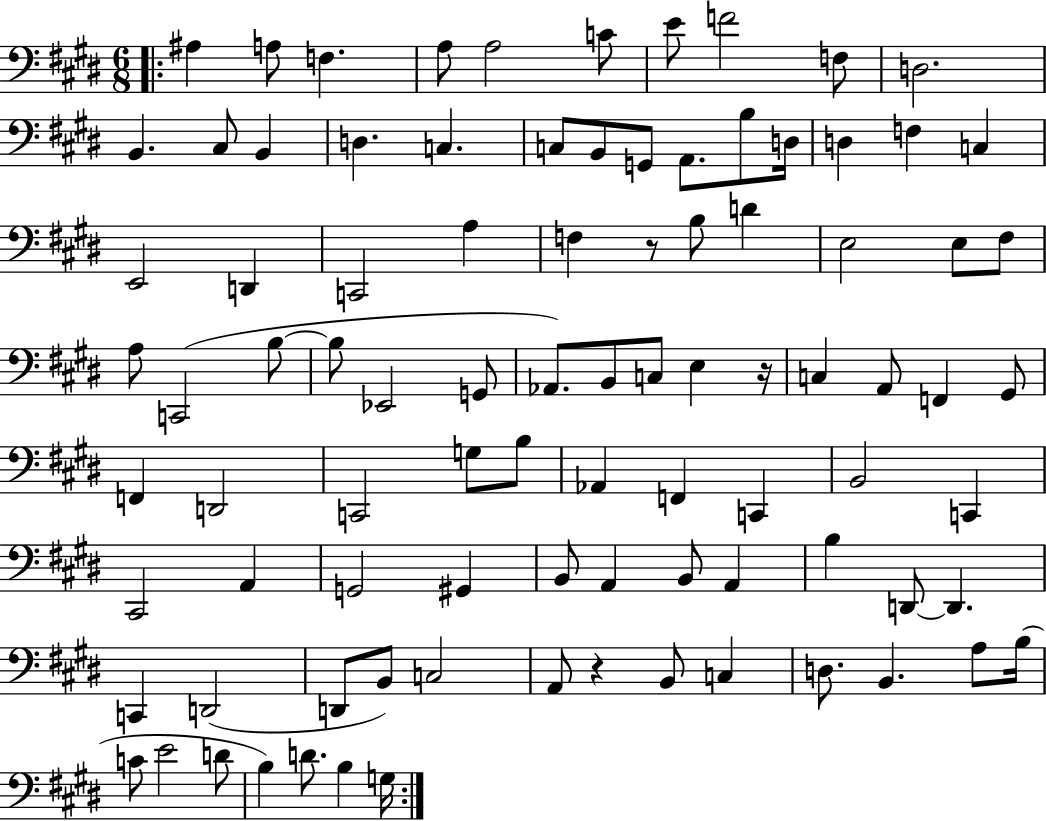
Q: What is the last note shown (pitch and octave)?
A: G3